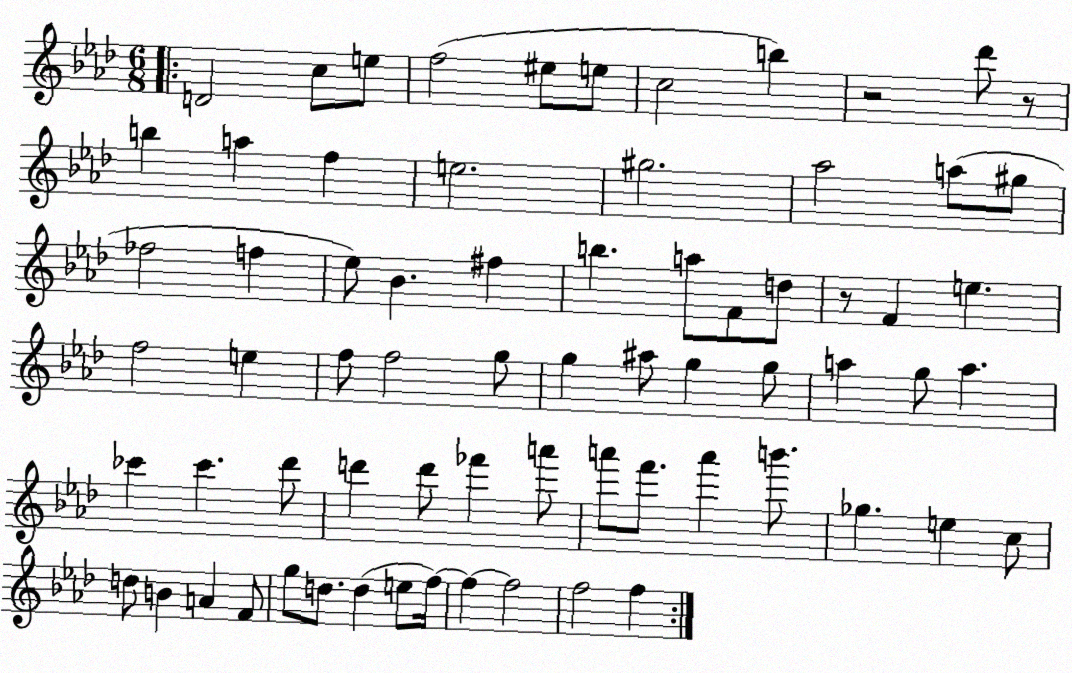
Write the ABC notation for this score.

X:1
T:
M:6/8
L:1/8
K:Ab
|: =D4 c =e | (f4 ^e =e | c4 =b2) | z4 d' z |
=b2 =a2 f2 | =e6 | ^g6 | a4 (=a ^g |
_f4 =f2 | e) B3 ^f2 | =b3 =a F =d | z F2 =e3 |
f4 =e2 | f f4 g | g2 ^a g2 g | =a2 g =a3 |
_c'2 _c'3 d' | =d'2 =d' _f'2 =a' | =a' f'3/2 =a'2 =b'3/2 | _g3 =e2 c |
=d =B2 =A2 F | g =d3/2 (=d2 =e f/2-) | f2- f4 | f4 f2 :|